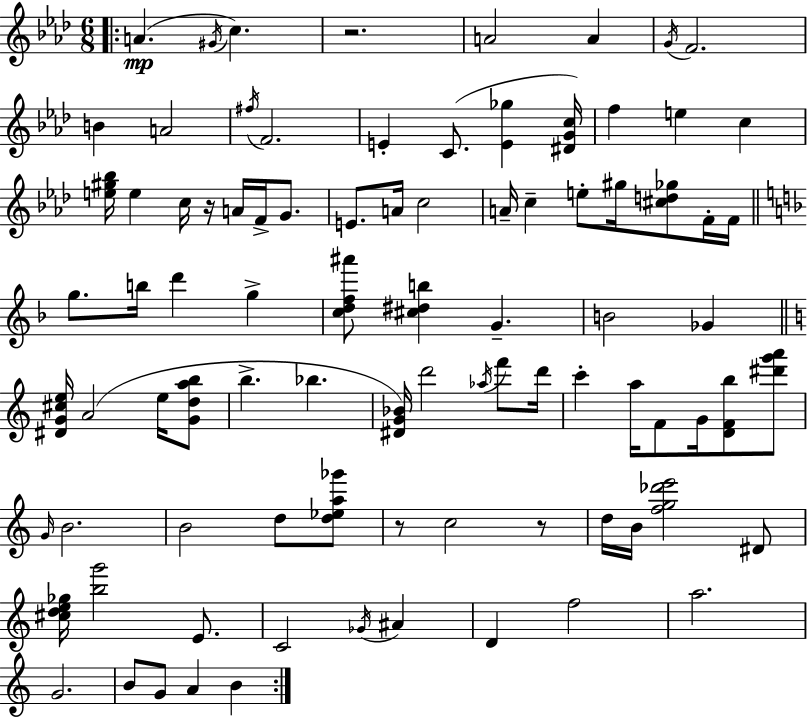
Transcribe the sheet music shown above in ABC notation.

X:1
T:
M:6/8
L:1/8
K:Ab
|: (!mp!=A3 {/^G/2} c3) | z6 | =A4 =A2 | {/G/2} F6 |
=B2 =A4 | {/^f/2} =F6 | .=E2 (C3/2 [=E_g]2 [^D=Gc]/2) | f2 =e2 c2 |
[=e^gb]/2 =e2 c/2 z/2 =A/2 !accent!F/2 =G3/2 | =E3/2 =A/2 c4 | !tenuto!=A/2 !tenuto!c2 .=e ^g/2 [^c=d_g] .F/2 F/2 ||
K:F
g3/2 =b/2 d'2 !accent!g2 | [cdf^a'] [^c^d=b]2 !tenuto!G3 | =B4 _G2 ||
K:C
[^DG^ce]/2 (A4 e/2 [G=dab] | !accent!b3 _b3 | [^DG_B]/2) =d'4 {/_a/2} f' =d'/2 | .c'2 a/2 F G/2 [DFb] [^d'g'a'] |
{G/2} B6 | B4 d [d_ea_g'] | z c4 z | d/2 B/2 [fg_d'e']4 ^D |
[^cde_g]/2 [b=g']4 E3/2 | C4 {/_G/2} ^A2 | D2 f4 | a6 |
G6 | B G A2 B2 :|